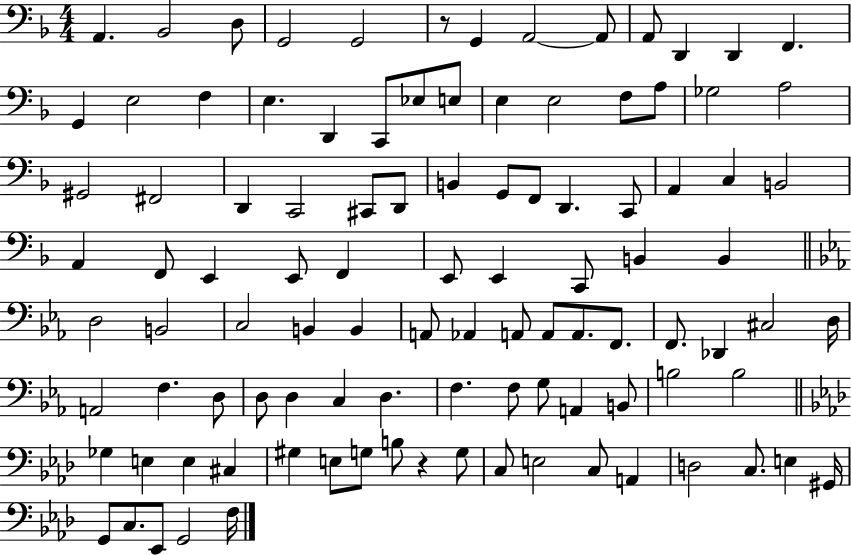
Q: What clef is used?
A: bass